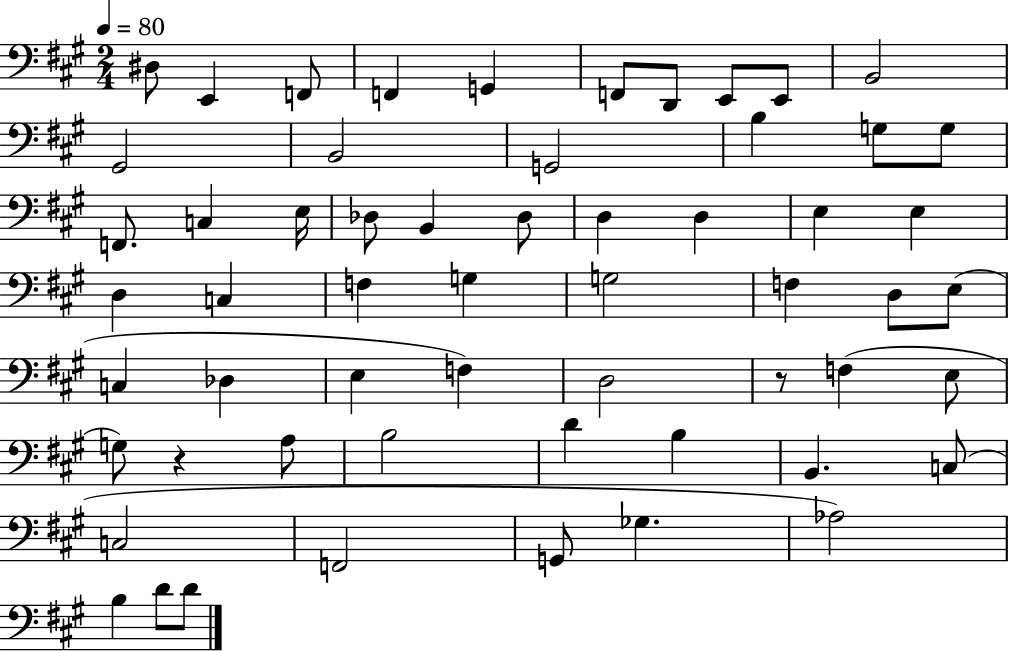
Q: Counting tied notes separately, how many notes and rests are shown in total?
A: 58